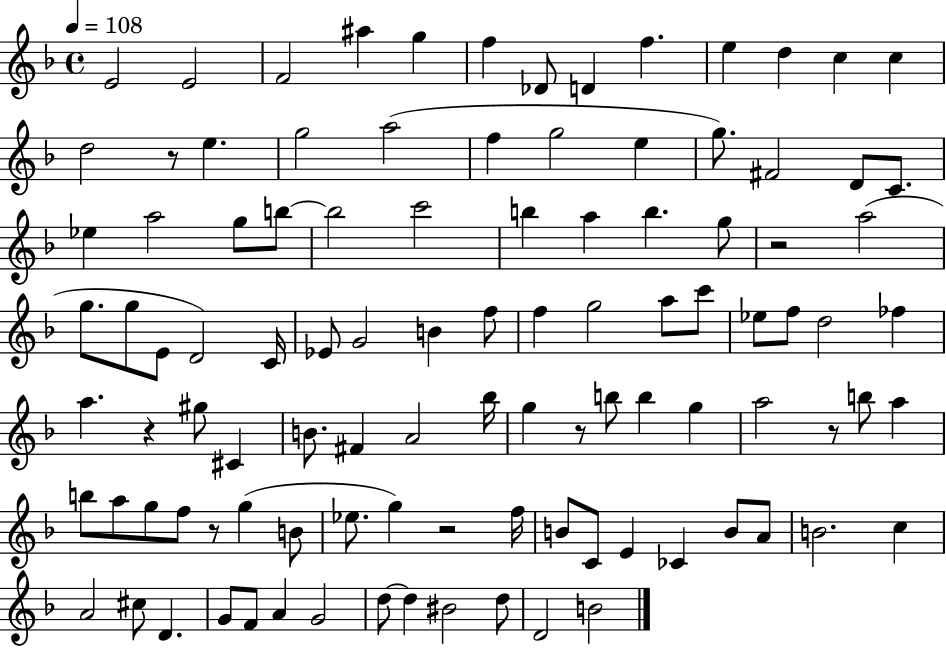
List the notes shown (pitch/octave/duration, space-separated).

E4/h E4/h F4/h A#5/q G5/q F5/q Db4/e D4/q F5/q. E5/q D5/q C5/q C5/q D5/h R/e E5/q. G5/h A5/h F5/q G5/h E5/q G5/e. F#4/h D4/e C4/e. Eb5/q A5/h G5/e B5/e B5/h C6/h B5/q A5/q B5/q. G5/e R/h A5/h G5/e. G5/e E4/e D4/h C4/s Eb4/e G4/h B4/q F5/e F5/q G5/h A5/e C6/e Eb5/e F5/e D5/h Fb5/q A5/q. R/q G#5/e C#4/q B4/e. F#4/q A4/h Bb5/s G5/q R/e B5/e B5/q G5/q A5/h R/e B5/e A5/q B5/e A5/e G5/e F5/e R/e G5/q B4/e Eb5/e. G5/q R/h F5/s B4/e C4/e E4/q Cb4/q B4/e A4/e B4/h. C5/q A4/h C#5/e D4/q. G4/e F4/e A4/q G4/h D5/e D5/q B#4/h D5/e D4/h B4/h